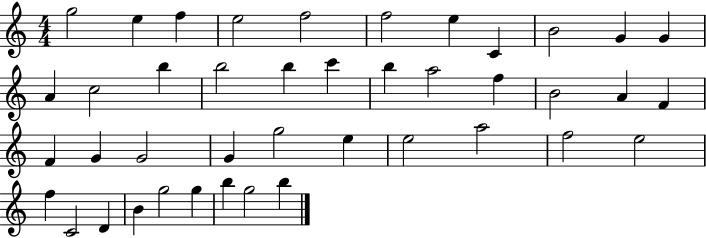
G5/h E5/q F5/q E5/h F5/h F5/h E5/q C4/q B4/h G4/q G4/q A4/q C5/h B5/q B5/h B5/q C6/q B5/q A5/h F5/q B4/h A4/q F4/q F4/q G4/q G4/h G4/q G5/h E5/q E5/h A5/h F5/h E5/h F5/q C4/h D4/q B4/q G5/h G5/q B5/q G5/h B5/q